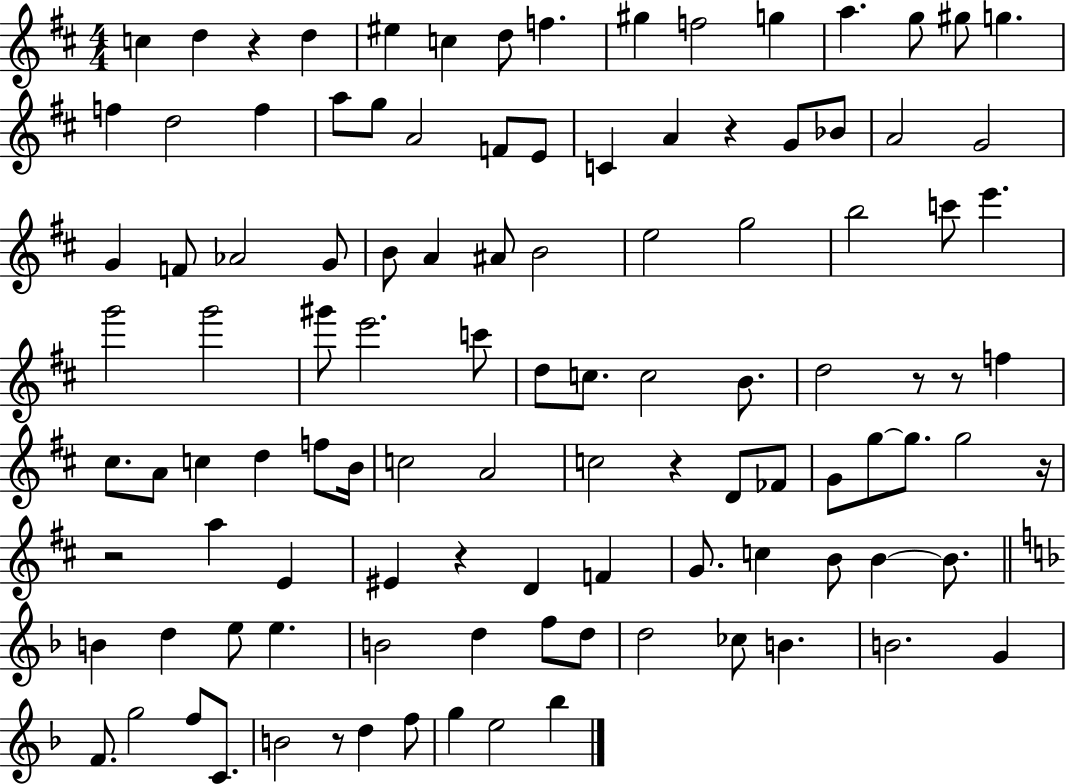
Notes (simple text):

C5/q D5/q R/q D5/q E#5/q C5/q D5/e F5/q. G#5/q F5/h G5/q A5/q. G5/e G#5/e G5/q. F5/q D5/h F5/q A5/e G5/e A4/h F4/e E4/e C4/q A4/q R/q G4/e Bb4/e A4/h G4/h G4/q F4/e Ab4/h G4/e B4/e A4/q A#4/e B4/h E5/h G5/h B5/h C6/e E6/q. G6/h G6/h G#6/e E6/h. C6/e D5/e C5/e. C5/h B4/e. D5/h R/e R/e F5/q C#5/e. A4/e C5/q D5/q F5/e B4/s C5/h A4/h C5/h R/q D4/e Fb4/e G4/e G5/e G5/e. G5/h R/s R/h A5/q E4/q E#4/q R/q D4/q F4/q G4/e. C5/q B4/e B4/q B4/e. B4/q D5/q E5/e E5/q. B4/h D5/q F5/e D5/e D5/h Cb5/e B4/q. B4/h. G4/q F4/e. G5/h F5/e C4/e. B4/h R/e D5/q F5/e G5/q E5/h Bb5/q